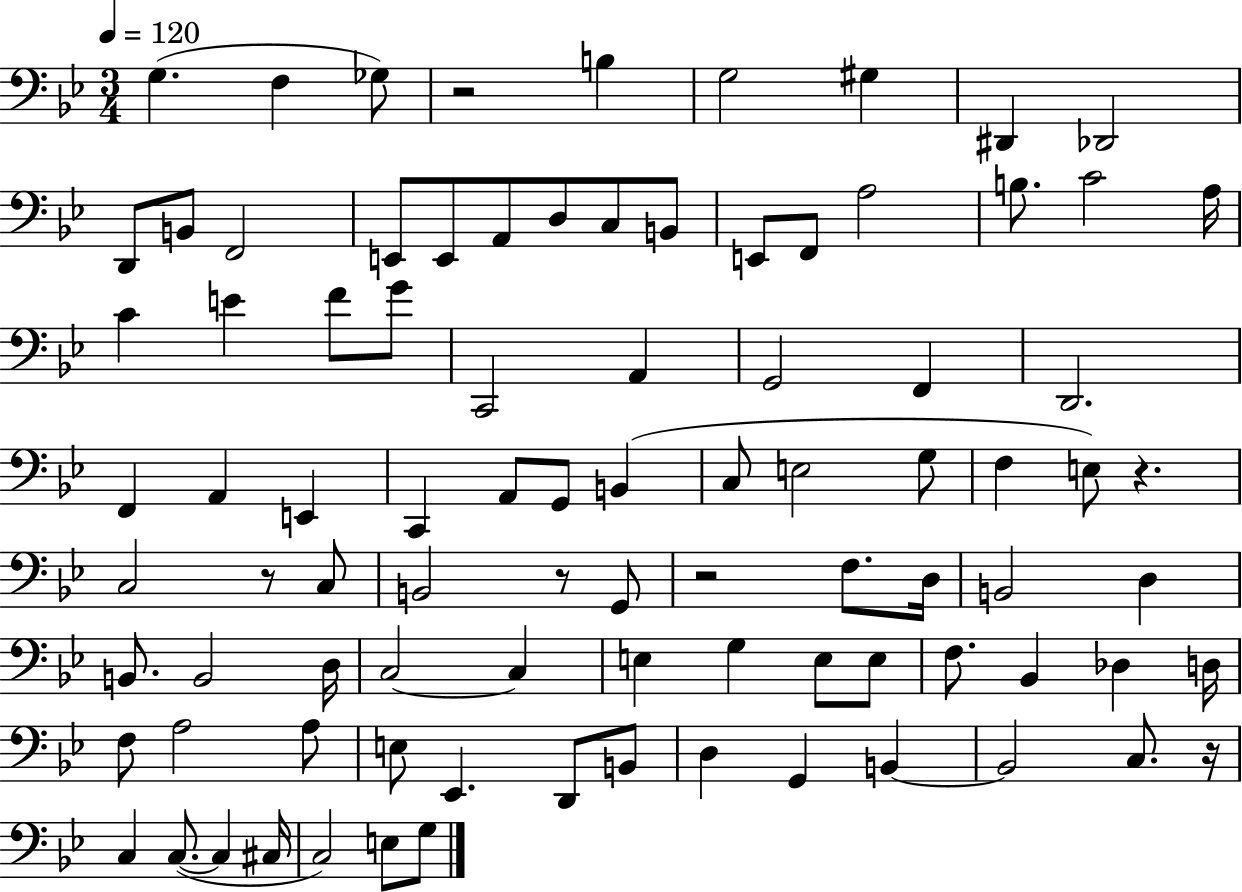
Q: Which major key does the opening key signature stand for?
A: Bb major